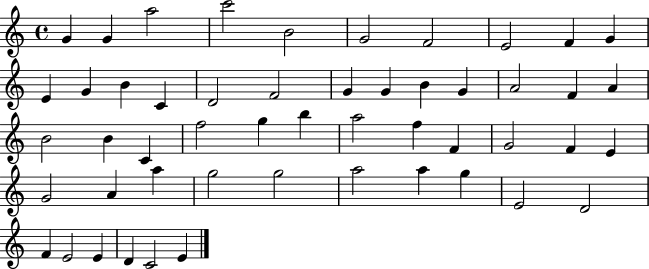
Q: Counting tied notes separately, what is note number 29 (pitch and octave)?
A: B5